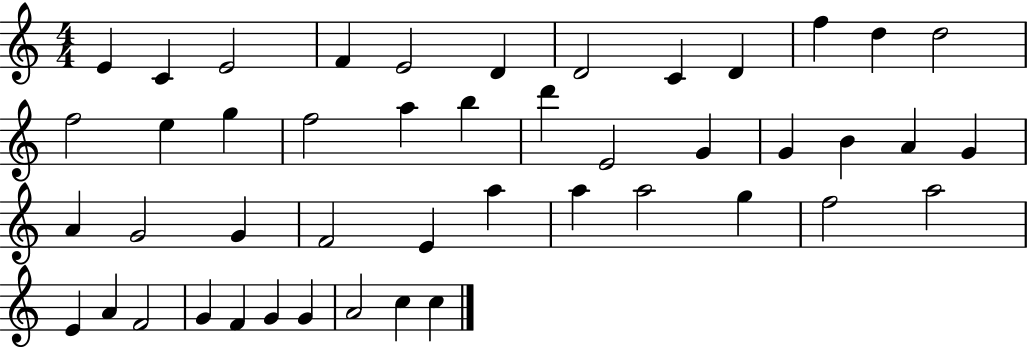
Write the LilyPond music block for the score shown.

{
  \clef treble
  \numericTimeSignature
  \time 4/4
  \key c \major
  e'4 c'4 e'2 | f'4 e'2 d'4 | d'2 c'4 d'4 | f''4 d''4 d''2 | \break f''2 e''4 g''4 | f''2 a''4 b''4 | d'''4 e'2 g'4 | g'4 b'4 a'4 g'4 | \break a'4 g'2 g'4 | f'2 e'4 a''4 | a''4 a''2 g''4 | f''2 a''2 | \break e'4 a'4 f'2 | g'4 f'4 g'4 g'4 | a'2 c''4 c''4 | \bar "|."
}